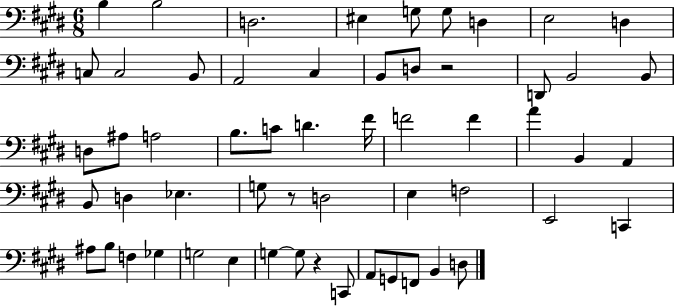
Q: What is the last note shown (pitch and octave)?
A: D3